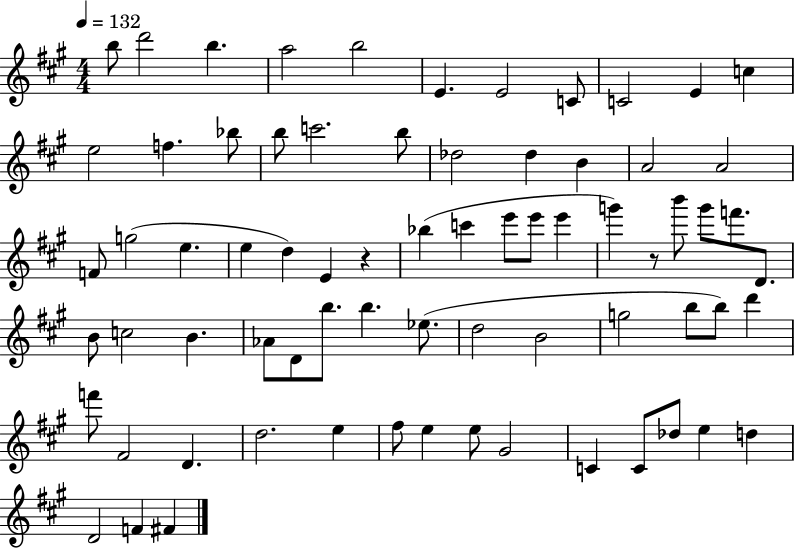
B5/e D6/h B5/q. A5/h B5/h E4/q. E4/h C4/e C4/h E4/q C5/q E5/h F5/q. Bb5/e B5/e C6/h. B5/e Db5/h Db5/q B4/q A4/h A4/h F4/e G5/h E5/q. E5/q D5/q E4/q R/q Bb5/q C6/q E6/e E6/e E6/q G6/q R/e B6/e G6/e F6/e. D4/e. B4/e C5/h B4/q. Ab4/e D4/e B5/e. B5/q. Eb5/e. D5/h B4/h G5/h B5/e B5/e D6/q F6/e F#4/h D4/q. D5/h. E5/q F#5/e E5/q E5/e G#4/h C4/q C4/e Db5/e E5/q D5/q D4/h F4/q F#4/q